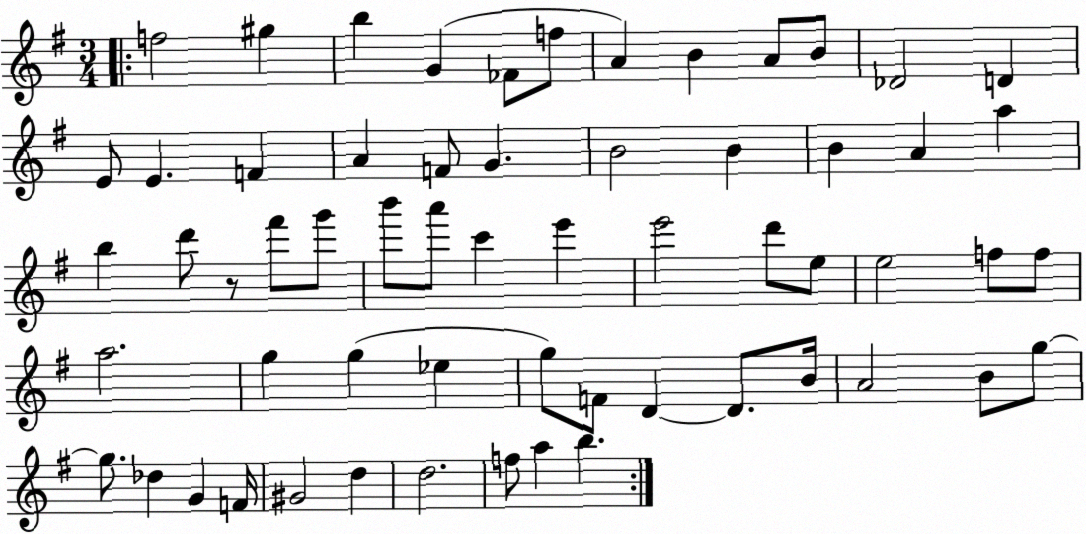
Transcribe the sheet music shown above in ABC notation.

X:1
T:
M:3/4
L:1/8
K:G
|: =f4 ^g2 | b2 (G2 _F =f | A2) B2 A B | _D4 =D2 |
E E3 =F2 | A2 =F G3 | B4 B2 | B2 A2 a2 |
b2 d' z f' g' | b' a' c'2 e'2 | e'4 d' e | e4 =f =f |
a6 | g2 (g2 _e2 | g) =F D2- D3/2 B/2 | A4 B g- |
g3/2 _d2 G2 =F/2 | ^G4 d2 | d6 | =f a2 b3 :|